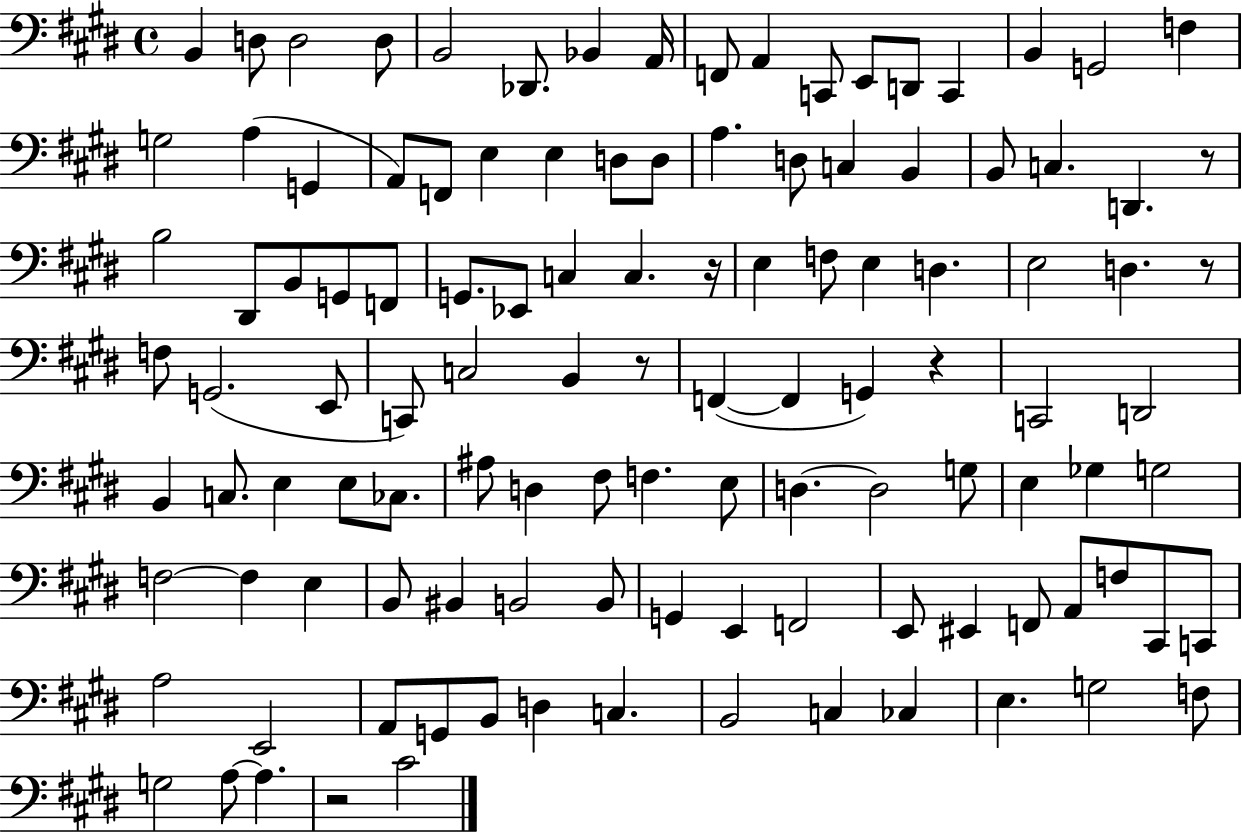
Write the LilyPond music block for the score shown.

{
  \clef bass
  \time 4/4
  \defaultTimeSignature
  \key e \major
  b,4 d8 d2 d8 | b,2 des,8. bes,4 a,16 | f,8 a,4 c,8 e,8 d,8 c,4 | b,4 g,2 f4 | \break g2 a4( g,4 | a,8) f,8 e4 e4 d8 d8 | a4. d8 c4 b,4 | b,8 c4. d,4. r8 | \break b2 dis,8 b,8 g,8 f,8 | g,8. ees,8 c4 c4. r16 | e4 f8 e4 d4. | e2 d4. r8 | \break f8 g,2.( e,8 | c,8) c2 b,4 r8 | f,4~( f,4 g,4) r4 | c,2 d,2 | \break b,4 c8. e4 e8 ces8. | ais8 d4 fis8 f4. e8 | d4.~ d2 g8 | e4 ges4 g2 | \break f2~ f4 e4 | b,8 bis,4 b,2 b,8 | g,4 e,4 f,2 | e,8 eis,4 f,8 a,8 f8 cis,8 c,8 | \break a2 e,2 | a,8 g,8 b,8 d4 c4. | b,2 c4 ces4 | e4. g2 f8 | \break g2 a8~ a4. | r2 cis'2 | \bar "|."
}